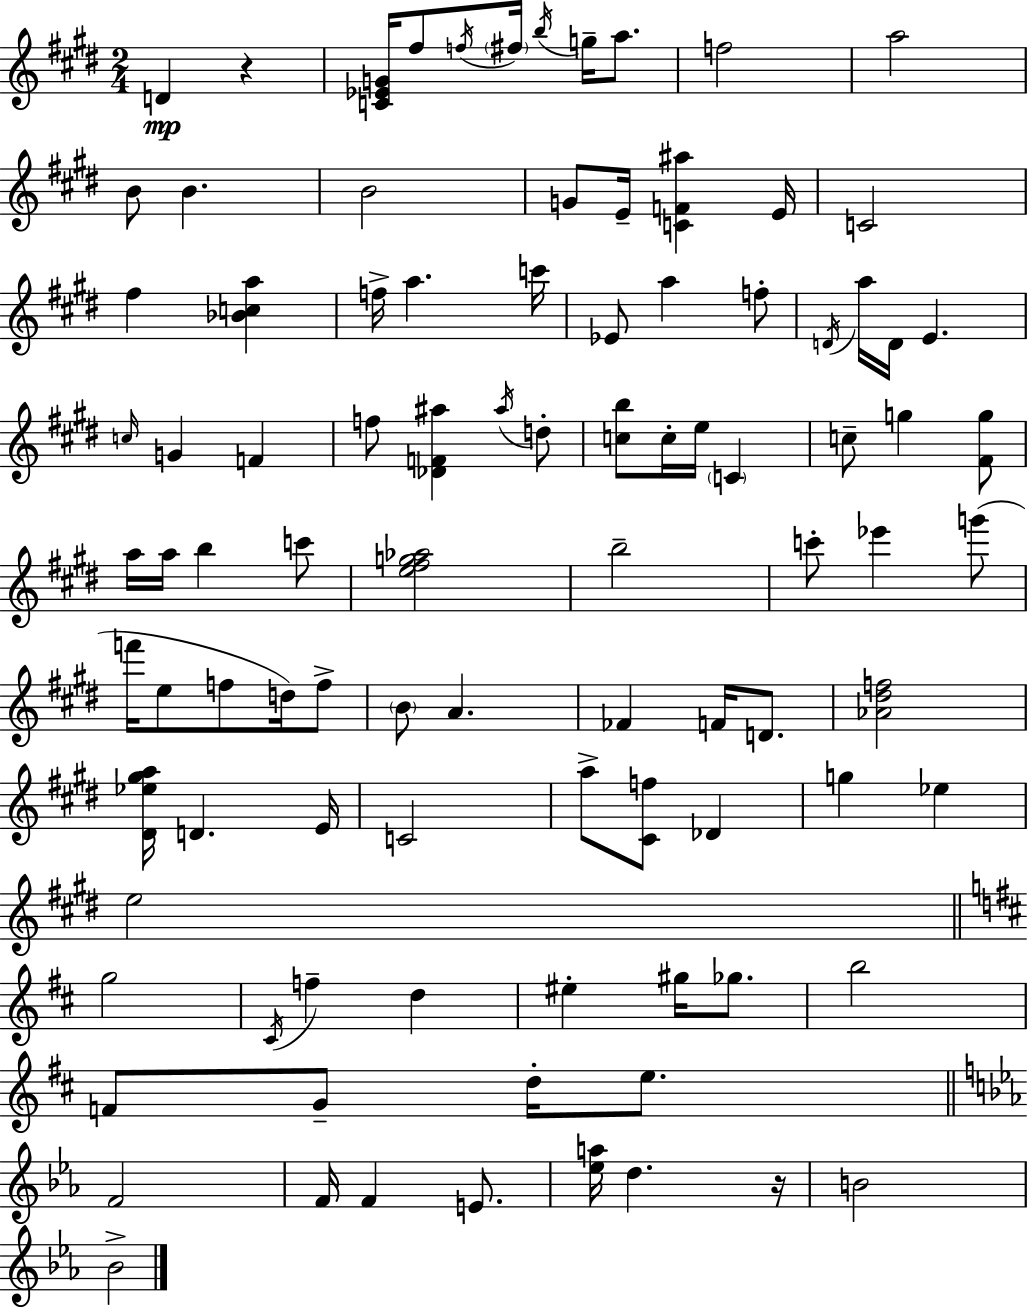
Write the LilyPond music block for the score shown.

{
  \clef treble
  \numericTimeSignature
  \time 2/4
  \key e \major
  d'4\mp r4 | <c' ees' g'>16 fis''8 \acciaccatura { f''16 } \parenthesize fis''16 \acciaccatura { b''16 } g''16-- a''8. | f''2 | a''2 | \break b'8 b'4. | b'2 | g'8 e'16-- <c' f' ais''>4 e'16 | c'2 | \break fis''4 <bes' c'' a''>4 | f''16-> a''4. c'''16 | ees'8 a''4 f''8-. | \acciaccatura { d'16 } a''16 d'16 e'4. | \break \grace { c''16 } g'4 f'4 | f''8 <des' f' ais''>4 \acciaccatura { ais''16 } d''8-. | <c'' b''>8 c''16-. e''16 \parenthesize c'4 | c''8-- g''4 <fis' g''>8 | \break a''16 a''16 b''4 c'''8 | <e'' fis'' g'' aes''>2 | b''2-- | c'''8-. ees'''4 g'''8( | \break f'''16 e''8 f''8 d''16) f''8-> | \parenthesize b'8 a'4. | fes'4 f'16 d'8. | <aes' dis'' f''>2 | \break <dis' ees'' gis'' a''>16 d'4. e'16 | c'2 | a''8-> <cis' f''>8 des'4 | g''4 ees''4 | \break e''2 | \bar "||" \break \key d \major g''2 | \acciaccatura { cis'16 } f''4-- d''4 | eis''4-. gis''16 ges''8. | b''2 | \break f'8 g'8-- d''16-. e''8. | \bar "||" \break \key ees \major f'2 | f'16 f'4 e'8. | <ees'' a''>16 d''4. r16 | b'2 | \break bes'2-> | \bar "|."
}